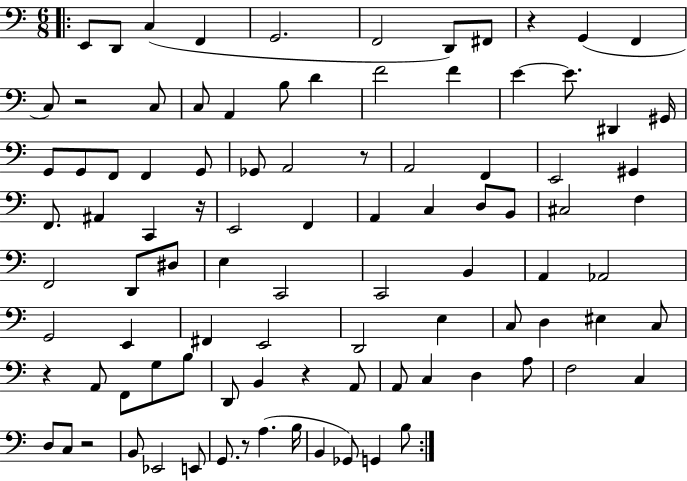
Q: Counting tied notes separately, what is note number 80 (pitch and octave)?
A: Eb2